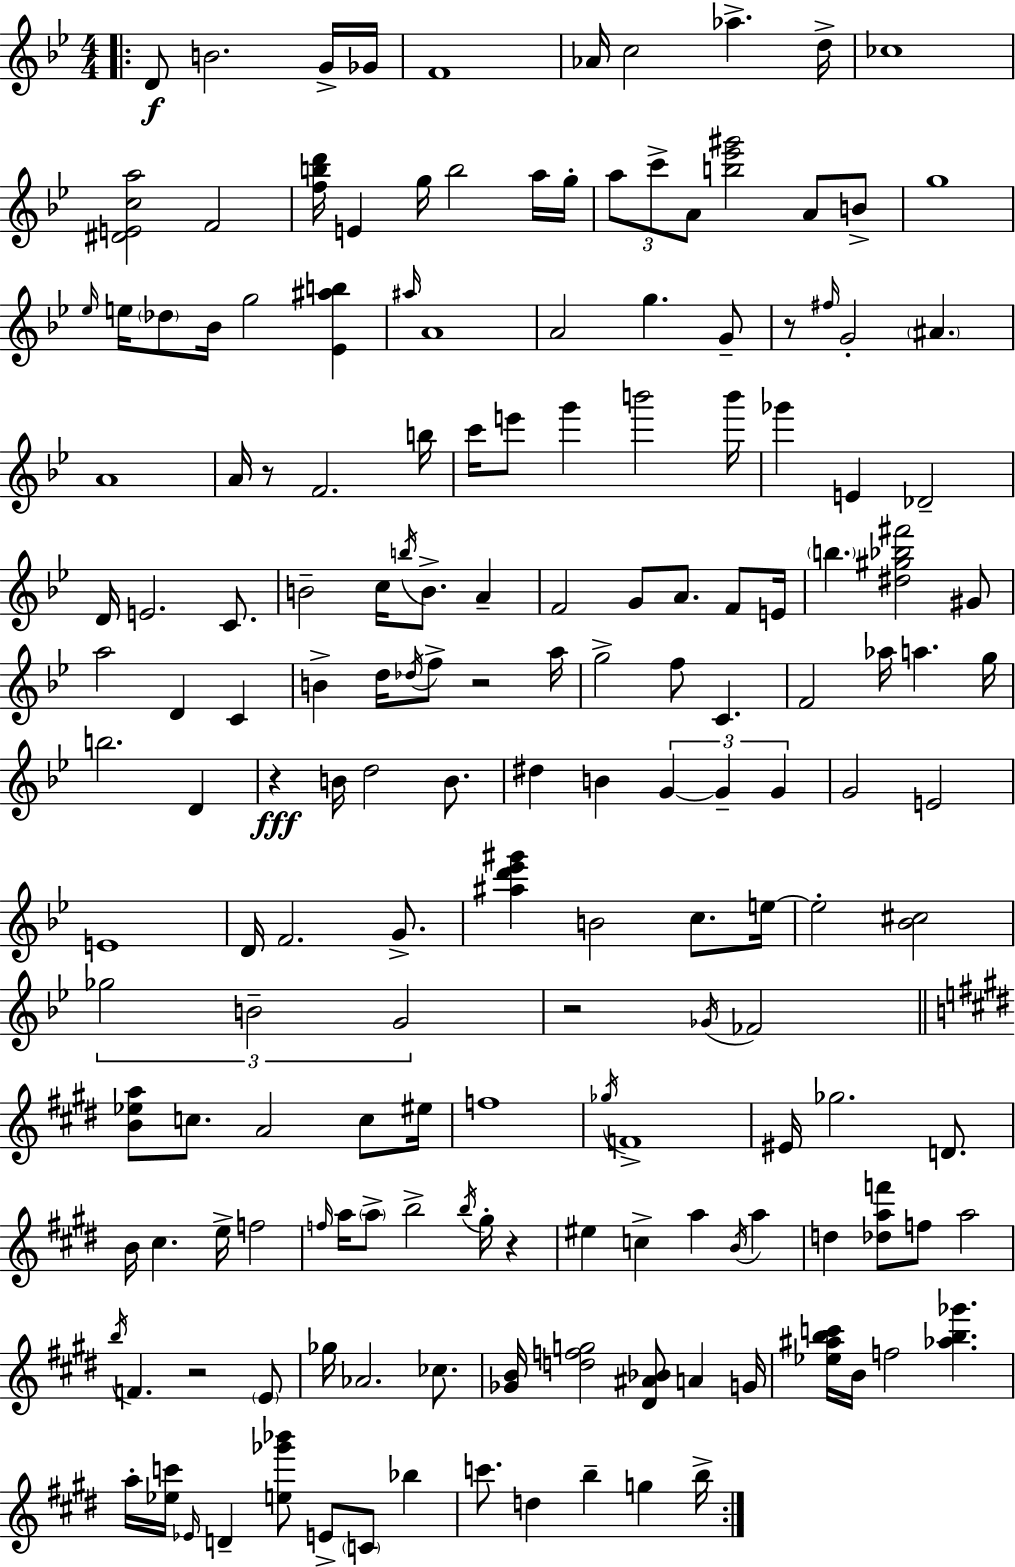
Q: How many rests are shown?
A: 7